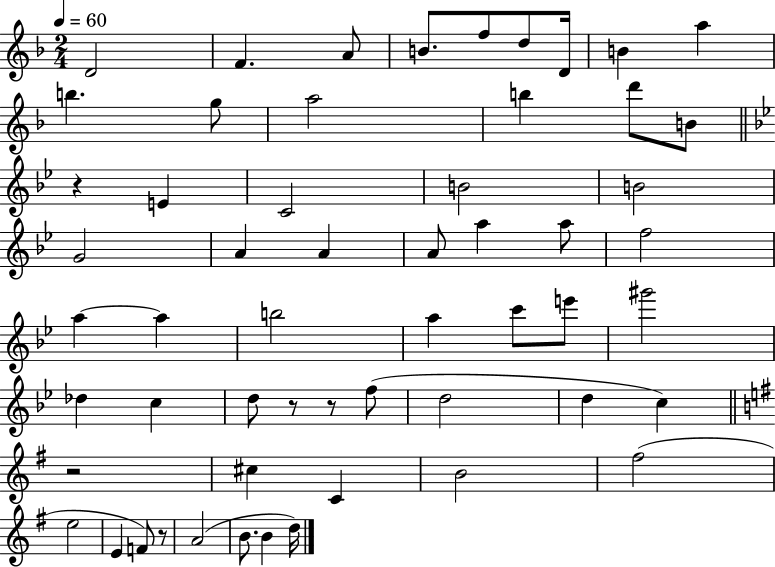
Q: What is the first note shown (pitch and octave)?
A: D4